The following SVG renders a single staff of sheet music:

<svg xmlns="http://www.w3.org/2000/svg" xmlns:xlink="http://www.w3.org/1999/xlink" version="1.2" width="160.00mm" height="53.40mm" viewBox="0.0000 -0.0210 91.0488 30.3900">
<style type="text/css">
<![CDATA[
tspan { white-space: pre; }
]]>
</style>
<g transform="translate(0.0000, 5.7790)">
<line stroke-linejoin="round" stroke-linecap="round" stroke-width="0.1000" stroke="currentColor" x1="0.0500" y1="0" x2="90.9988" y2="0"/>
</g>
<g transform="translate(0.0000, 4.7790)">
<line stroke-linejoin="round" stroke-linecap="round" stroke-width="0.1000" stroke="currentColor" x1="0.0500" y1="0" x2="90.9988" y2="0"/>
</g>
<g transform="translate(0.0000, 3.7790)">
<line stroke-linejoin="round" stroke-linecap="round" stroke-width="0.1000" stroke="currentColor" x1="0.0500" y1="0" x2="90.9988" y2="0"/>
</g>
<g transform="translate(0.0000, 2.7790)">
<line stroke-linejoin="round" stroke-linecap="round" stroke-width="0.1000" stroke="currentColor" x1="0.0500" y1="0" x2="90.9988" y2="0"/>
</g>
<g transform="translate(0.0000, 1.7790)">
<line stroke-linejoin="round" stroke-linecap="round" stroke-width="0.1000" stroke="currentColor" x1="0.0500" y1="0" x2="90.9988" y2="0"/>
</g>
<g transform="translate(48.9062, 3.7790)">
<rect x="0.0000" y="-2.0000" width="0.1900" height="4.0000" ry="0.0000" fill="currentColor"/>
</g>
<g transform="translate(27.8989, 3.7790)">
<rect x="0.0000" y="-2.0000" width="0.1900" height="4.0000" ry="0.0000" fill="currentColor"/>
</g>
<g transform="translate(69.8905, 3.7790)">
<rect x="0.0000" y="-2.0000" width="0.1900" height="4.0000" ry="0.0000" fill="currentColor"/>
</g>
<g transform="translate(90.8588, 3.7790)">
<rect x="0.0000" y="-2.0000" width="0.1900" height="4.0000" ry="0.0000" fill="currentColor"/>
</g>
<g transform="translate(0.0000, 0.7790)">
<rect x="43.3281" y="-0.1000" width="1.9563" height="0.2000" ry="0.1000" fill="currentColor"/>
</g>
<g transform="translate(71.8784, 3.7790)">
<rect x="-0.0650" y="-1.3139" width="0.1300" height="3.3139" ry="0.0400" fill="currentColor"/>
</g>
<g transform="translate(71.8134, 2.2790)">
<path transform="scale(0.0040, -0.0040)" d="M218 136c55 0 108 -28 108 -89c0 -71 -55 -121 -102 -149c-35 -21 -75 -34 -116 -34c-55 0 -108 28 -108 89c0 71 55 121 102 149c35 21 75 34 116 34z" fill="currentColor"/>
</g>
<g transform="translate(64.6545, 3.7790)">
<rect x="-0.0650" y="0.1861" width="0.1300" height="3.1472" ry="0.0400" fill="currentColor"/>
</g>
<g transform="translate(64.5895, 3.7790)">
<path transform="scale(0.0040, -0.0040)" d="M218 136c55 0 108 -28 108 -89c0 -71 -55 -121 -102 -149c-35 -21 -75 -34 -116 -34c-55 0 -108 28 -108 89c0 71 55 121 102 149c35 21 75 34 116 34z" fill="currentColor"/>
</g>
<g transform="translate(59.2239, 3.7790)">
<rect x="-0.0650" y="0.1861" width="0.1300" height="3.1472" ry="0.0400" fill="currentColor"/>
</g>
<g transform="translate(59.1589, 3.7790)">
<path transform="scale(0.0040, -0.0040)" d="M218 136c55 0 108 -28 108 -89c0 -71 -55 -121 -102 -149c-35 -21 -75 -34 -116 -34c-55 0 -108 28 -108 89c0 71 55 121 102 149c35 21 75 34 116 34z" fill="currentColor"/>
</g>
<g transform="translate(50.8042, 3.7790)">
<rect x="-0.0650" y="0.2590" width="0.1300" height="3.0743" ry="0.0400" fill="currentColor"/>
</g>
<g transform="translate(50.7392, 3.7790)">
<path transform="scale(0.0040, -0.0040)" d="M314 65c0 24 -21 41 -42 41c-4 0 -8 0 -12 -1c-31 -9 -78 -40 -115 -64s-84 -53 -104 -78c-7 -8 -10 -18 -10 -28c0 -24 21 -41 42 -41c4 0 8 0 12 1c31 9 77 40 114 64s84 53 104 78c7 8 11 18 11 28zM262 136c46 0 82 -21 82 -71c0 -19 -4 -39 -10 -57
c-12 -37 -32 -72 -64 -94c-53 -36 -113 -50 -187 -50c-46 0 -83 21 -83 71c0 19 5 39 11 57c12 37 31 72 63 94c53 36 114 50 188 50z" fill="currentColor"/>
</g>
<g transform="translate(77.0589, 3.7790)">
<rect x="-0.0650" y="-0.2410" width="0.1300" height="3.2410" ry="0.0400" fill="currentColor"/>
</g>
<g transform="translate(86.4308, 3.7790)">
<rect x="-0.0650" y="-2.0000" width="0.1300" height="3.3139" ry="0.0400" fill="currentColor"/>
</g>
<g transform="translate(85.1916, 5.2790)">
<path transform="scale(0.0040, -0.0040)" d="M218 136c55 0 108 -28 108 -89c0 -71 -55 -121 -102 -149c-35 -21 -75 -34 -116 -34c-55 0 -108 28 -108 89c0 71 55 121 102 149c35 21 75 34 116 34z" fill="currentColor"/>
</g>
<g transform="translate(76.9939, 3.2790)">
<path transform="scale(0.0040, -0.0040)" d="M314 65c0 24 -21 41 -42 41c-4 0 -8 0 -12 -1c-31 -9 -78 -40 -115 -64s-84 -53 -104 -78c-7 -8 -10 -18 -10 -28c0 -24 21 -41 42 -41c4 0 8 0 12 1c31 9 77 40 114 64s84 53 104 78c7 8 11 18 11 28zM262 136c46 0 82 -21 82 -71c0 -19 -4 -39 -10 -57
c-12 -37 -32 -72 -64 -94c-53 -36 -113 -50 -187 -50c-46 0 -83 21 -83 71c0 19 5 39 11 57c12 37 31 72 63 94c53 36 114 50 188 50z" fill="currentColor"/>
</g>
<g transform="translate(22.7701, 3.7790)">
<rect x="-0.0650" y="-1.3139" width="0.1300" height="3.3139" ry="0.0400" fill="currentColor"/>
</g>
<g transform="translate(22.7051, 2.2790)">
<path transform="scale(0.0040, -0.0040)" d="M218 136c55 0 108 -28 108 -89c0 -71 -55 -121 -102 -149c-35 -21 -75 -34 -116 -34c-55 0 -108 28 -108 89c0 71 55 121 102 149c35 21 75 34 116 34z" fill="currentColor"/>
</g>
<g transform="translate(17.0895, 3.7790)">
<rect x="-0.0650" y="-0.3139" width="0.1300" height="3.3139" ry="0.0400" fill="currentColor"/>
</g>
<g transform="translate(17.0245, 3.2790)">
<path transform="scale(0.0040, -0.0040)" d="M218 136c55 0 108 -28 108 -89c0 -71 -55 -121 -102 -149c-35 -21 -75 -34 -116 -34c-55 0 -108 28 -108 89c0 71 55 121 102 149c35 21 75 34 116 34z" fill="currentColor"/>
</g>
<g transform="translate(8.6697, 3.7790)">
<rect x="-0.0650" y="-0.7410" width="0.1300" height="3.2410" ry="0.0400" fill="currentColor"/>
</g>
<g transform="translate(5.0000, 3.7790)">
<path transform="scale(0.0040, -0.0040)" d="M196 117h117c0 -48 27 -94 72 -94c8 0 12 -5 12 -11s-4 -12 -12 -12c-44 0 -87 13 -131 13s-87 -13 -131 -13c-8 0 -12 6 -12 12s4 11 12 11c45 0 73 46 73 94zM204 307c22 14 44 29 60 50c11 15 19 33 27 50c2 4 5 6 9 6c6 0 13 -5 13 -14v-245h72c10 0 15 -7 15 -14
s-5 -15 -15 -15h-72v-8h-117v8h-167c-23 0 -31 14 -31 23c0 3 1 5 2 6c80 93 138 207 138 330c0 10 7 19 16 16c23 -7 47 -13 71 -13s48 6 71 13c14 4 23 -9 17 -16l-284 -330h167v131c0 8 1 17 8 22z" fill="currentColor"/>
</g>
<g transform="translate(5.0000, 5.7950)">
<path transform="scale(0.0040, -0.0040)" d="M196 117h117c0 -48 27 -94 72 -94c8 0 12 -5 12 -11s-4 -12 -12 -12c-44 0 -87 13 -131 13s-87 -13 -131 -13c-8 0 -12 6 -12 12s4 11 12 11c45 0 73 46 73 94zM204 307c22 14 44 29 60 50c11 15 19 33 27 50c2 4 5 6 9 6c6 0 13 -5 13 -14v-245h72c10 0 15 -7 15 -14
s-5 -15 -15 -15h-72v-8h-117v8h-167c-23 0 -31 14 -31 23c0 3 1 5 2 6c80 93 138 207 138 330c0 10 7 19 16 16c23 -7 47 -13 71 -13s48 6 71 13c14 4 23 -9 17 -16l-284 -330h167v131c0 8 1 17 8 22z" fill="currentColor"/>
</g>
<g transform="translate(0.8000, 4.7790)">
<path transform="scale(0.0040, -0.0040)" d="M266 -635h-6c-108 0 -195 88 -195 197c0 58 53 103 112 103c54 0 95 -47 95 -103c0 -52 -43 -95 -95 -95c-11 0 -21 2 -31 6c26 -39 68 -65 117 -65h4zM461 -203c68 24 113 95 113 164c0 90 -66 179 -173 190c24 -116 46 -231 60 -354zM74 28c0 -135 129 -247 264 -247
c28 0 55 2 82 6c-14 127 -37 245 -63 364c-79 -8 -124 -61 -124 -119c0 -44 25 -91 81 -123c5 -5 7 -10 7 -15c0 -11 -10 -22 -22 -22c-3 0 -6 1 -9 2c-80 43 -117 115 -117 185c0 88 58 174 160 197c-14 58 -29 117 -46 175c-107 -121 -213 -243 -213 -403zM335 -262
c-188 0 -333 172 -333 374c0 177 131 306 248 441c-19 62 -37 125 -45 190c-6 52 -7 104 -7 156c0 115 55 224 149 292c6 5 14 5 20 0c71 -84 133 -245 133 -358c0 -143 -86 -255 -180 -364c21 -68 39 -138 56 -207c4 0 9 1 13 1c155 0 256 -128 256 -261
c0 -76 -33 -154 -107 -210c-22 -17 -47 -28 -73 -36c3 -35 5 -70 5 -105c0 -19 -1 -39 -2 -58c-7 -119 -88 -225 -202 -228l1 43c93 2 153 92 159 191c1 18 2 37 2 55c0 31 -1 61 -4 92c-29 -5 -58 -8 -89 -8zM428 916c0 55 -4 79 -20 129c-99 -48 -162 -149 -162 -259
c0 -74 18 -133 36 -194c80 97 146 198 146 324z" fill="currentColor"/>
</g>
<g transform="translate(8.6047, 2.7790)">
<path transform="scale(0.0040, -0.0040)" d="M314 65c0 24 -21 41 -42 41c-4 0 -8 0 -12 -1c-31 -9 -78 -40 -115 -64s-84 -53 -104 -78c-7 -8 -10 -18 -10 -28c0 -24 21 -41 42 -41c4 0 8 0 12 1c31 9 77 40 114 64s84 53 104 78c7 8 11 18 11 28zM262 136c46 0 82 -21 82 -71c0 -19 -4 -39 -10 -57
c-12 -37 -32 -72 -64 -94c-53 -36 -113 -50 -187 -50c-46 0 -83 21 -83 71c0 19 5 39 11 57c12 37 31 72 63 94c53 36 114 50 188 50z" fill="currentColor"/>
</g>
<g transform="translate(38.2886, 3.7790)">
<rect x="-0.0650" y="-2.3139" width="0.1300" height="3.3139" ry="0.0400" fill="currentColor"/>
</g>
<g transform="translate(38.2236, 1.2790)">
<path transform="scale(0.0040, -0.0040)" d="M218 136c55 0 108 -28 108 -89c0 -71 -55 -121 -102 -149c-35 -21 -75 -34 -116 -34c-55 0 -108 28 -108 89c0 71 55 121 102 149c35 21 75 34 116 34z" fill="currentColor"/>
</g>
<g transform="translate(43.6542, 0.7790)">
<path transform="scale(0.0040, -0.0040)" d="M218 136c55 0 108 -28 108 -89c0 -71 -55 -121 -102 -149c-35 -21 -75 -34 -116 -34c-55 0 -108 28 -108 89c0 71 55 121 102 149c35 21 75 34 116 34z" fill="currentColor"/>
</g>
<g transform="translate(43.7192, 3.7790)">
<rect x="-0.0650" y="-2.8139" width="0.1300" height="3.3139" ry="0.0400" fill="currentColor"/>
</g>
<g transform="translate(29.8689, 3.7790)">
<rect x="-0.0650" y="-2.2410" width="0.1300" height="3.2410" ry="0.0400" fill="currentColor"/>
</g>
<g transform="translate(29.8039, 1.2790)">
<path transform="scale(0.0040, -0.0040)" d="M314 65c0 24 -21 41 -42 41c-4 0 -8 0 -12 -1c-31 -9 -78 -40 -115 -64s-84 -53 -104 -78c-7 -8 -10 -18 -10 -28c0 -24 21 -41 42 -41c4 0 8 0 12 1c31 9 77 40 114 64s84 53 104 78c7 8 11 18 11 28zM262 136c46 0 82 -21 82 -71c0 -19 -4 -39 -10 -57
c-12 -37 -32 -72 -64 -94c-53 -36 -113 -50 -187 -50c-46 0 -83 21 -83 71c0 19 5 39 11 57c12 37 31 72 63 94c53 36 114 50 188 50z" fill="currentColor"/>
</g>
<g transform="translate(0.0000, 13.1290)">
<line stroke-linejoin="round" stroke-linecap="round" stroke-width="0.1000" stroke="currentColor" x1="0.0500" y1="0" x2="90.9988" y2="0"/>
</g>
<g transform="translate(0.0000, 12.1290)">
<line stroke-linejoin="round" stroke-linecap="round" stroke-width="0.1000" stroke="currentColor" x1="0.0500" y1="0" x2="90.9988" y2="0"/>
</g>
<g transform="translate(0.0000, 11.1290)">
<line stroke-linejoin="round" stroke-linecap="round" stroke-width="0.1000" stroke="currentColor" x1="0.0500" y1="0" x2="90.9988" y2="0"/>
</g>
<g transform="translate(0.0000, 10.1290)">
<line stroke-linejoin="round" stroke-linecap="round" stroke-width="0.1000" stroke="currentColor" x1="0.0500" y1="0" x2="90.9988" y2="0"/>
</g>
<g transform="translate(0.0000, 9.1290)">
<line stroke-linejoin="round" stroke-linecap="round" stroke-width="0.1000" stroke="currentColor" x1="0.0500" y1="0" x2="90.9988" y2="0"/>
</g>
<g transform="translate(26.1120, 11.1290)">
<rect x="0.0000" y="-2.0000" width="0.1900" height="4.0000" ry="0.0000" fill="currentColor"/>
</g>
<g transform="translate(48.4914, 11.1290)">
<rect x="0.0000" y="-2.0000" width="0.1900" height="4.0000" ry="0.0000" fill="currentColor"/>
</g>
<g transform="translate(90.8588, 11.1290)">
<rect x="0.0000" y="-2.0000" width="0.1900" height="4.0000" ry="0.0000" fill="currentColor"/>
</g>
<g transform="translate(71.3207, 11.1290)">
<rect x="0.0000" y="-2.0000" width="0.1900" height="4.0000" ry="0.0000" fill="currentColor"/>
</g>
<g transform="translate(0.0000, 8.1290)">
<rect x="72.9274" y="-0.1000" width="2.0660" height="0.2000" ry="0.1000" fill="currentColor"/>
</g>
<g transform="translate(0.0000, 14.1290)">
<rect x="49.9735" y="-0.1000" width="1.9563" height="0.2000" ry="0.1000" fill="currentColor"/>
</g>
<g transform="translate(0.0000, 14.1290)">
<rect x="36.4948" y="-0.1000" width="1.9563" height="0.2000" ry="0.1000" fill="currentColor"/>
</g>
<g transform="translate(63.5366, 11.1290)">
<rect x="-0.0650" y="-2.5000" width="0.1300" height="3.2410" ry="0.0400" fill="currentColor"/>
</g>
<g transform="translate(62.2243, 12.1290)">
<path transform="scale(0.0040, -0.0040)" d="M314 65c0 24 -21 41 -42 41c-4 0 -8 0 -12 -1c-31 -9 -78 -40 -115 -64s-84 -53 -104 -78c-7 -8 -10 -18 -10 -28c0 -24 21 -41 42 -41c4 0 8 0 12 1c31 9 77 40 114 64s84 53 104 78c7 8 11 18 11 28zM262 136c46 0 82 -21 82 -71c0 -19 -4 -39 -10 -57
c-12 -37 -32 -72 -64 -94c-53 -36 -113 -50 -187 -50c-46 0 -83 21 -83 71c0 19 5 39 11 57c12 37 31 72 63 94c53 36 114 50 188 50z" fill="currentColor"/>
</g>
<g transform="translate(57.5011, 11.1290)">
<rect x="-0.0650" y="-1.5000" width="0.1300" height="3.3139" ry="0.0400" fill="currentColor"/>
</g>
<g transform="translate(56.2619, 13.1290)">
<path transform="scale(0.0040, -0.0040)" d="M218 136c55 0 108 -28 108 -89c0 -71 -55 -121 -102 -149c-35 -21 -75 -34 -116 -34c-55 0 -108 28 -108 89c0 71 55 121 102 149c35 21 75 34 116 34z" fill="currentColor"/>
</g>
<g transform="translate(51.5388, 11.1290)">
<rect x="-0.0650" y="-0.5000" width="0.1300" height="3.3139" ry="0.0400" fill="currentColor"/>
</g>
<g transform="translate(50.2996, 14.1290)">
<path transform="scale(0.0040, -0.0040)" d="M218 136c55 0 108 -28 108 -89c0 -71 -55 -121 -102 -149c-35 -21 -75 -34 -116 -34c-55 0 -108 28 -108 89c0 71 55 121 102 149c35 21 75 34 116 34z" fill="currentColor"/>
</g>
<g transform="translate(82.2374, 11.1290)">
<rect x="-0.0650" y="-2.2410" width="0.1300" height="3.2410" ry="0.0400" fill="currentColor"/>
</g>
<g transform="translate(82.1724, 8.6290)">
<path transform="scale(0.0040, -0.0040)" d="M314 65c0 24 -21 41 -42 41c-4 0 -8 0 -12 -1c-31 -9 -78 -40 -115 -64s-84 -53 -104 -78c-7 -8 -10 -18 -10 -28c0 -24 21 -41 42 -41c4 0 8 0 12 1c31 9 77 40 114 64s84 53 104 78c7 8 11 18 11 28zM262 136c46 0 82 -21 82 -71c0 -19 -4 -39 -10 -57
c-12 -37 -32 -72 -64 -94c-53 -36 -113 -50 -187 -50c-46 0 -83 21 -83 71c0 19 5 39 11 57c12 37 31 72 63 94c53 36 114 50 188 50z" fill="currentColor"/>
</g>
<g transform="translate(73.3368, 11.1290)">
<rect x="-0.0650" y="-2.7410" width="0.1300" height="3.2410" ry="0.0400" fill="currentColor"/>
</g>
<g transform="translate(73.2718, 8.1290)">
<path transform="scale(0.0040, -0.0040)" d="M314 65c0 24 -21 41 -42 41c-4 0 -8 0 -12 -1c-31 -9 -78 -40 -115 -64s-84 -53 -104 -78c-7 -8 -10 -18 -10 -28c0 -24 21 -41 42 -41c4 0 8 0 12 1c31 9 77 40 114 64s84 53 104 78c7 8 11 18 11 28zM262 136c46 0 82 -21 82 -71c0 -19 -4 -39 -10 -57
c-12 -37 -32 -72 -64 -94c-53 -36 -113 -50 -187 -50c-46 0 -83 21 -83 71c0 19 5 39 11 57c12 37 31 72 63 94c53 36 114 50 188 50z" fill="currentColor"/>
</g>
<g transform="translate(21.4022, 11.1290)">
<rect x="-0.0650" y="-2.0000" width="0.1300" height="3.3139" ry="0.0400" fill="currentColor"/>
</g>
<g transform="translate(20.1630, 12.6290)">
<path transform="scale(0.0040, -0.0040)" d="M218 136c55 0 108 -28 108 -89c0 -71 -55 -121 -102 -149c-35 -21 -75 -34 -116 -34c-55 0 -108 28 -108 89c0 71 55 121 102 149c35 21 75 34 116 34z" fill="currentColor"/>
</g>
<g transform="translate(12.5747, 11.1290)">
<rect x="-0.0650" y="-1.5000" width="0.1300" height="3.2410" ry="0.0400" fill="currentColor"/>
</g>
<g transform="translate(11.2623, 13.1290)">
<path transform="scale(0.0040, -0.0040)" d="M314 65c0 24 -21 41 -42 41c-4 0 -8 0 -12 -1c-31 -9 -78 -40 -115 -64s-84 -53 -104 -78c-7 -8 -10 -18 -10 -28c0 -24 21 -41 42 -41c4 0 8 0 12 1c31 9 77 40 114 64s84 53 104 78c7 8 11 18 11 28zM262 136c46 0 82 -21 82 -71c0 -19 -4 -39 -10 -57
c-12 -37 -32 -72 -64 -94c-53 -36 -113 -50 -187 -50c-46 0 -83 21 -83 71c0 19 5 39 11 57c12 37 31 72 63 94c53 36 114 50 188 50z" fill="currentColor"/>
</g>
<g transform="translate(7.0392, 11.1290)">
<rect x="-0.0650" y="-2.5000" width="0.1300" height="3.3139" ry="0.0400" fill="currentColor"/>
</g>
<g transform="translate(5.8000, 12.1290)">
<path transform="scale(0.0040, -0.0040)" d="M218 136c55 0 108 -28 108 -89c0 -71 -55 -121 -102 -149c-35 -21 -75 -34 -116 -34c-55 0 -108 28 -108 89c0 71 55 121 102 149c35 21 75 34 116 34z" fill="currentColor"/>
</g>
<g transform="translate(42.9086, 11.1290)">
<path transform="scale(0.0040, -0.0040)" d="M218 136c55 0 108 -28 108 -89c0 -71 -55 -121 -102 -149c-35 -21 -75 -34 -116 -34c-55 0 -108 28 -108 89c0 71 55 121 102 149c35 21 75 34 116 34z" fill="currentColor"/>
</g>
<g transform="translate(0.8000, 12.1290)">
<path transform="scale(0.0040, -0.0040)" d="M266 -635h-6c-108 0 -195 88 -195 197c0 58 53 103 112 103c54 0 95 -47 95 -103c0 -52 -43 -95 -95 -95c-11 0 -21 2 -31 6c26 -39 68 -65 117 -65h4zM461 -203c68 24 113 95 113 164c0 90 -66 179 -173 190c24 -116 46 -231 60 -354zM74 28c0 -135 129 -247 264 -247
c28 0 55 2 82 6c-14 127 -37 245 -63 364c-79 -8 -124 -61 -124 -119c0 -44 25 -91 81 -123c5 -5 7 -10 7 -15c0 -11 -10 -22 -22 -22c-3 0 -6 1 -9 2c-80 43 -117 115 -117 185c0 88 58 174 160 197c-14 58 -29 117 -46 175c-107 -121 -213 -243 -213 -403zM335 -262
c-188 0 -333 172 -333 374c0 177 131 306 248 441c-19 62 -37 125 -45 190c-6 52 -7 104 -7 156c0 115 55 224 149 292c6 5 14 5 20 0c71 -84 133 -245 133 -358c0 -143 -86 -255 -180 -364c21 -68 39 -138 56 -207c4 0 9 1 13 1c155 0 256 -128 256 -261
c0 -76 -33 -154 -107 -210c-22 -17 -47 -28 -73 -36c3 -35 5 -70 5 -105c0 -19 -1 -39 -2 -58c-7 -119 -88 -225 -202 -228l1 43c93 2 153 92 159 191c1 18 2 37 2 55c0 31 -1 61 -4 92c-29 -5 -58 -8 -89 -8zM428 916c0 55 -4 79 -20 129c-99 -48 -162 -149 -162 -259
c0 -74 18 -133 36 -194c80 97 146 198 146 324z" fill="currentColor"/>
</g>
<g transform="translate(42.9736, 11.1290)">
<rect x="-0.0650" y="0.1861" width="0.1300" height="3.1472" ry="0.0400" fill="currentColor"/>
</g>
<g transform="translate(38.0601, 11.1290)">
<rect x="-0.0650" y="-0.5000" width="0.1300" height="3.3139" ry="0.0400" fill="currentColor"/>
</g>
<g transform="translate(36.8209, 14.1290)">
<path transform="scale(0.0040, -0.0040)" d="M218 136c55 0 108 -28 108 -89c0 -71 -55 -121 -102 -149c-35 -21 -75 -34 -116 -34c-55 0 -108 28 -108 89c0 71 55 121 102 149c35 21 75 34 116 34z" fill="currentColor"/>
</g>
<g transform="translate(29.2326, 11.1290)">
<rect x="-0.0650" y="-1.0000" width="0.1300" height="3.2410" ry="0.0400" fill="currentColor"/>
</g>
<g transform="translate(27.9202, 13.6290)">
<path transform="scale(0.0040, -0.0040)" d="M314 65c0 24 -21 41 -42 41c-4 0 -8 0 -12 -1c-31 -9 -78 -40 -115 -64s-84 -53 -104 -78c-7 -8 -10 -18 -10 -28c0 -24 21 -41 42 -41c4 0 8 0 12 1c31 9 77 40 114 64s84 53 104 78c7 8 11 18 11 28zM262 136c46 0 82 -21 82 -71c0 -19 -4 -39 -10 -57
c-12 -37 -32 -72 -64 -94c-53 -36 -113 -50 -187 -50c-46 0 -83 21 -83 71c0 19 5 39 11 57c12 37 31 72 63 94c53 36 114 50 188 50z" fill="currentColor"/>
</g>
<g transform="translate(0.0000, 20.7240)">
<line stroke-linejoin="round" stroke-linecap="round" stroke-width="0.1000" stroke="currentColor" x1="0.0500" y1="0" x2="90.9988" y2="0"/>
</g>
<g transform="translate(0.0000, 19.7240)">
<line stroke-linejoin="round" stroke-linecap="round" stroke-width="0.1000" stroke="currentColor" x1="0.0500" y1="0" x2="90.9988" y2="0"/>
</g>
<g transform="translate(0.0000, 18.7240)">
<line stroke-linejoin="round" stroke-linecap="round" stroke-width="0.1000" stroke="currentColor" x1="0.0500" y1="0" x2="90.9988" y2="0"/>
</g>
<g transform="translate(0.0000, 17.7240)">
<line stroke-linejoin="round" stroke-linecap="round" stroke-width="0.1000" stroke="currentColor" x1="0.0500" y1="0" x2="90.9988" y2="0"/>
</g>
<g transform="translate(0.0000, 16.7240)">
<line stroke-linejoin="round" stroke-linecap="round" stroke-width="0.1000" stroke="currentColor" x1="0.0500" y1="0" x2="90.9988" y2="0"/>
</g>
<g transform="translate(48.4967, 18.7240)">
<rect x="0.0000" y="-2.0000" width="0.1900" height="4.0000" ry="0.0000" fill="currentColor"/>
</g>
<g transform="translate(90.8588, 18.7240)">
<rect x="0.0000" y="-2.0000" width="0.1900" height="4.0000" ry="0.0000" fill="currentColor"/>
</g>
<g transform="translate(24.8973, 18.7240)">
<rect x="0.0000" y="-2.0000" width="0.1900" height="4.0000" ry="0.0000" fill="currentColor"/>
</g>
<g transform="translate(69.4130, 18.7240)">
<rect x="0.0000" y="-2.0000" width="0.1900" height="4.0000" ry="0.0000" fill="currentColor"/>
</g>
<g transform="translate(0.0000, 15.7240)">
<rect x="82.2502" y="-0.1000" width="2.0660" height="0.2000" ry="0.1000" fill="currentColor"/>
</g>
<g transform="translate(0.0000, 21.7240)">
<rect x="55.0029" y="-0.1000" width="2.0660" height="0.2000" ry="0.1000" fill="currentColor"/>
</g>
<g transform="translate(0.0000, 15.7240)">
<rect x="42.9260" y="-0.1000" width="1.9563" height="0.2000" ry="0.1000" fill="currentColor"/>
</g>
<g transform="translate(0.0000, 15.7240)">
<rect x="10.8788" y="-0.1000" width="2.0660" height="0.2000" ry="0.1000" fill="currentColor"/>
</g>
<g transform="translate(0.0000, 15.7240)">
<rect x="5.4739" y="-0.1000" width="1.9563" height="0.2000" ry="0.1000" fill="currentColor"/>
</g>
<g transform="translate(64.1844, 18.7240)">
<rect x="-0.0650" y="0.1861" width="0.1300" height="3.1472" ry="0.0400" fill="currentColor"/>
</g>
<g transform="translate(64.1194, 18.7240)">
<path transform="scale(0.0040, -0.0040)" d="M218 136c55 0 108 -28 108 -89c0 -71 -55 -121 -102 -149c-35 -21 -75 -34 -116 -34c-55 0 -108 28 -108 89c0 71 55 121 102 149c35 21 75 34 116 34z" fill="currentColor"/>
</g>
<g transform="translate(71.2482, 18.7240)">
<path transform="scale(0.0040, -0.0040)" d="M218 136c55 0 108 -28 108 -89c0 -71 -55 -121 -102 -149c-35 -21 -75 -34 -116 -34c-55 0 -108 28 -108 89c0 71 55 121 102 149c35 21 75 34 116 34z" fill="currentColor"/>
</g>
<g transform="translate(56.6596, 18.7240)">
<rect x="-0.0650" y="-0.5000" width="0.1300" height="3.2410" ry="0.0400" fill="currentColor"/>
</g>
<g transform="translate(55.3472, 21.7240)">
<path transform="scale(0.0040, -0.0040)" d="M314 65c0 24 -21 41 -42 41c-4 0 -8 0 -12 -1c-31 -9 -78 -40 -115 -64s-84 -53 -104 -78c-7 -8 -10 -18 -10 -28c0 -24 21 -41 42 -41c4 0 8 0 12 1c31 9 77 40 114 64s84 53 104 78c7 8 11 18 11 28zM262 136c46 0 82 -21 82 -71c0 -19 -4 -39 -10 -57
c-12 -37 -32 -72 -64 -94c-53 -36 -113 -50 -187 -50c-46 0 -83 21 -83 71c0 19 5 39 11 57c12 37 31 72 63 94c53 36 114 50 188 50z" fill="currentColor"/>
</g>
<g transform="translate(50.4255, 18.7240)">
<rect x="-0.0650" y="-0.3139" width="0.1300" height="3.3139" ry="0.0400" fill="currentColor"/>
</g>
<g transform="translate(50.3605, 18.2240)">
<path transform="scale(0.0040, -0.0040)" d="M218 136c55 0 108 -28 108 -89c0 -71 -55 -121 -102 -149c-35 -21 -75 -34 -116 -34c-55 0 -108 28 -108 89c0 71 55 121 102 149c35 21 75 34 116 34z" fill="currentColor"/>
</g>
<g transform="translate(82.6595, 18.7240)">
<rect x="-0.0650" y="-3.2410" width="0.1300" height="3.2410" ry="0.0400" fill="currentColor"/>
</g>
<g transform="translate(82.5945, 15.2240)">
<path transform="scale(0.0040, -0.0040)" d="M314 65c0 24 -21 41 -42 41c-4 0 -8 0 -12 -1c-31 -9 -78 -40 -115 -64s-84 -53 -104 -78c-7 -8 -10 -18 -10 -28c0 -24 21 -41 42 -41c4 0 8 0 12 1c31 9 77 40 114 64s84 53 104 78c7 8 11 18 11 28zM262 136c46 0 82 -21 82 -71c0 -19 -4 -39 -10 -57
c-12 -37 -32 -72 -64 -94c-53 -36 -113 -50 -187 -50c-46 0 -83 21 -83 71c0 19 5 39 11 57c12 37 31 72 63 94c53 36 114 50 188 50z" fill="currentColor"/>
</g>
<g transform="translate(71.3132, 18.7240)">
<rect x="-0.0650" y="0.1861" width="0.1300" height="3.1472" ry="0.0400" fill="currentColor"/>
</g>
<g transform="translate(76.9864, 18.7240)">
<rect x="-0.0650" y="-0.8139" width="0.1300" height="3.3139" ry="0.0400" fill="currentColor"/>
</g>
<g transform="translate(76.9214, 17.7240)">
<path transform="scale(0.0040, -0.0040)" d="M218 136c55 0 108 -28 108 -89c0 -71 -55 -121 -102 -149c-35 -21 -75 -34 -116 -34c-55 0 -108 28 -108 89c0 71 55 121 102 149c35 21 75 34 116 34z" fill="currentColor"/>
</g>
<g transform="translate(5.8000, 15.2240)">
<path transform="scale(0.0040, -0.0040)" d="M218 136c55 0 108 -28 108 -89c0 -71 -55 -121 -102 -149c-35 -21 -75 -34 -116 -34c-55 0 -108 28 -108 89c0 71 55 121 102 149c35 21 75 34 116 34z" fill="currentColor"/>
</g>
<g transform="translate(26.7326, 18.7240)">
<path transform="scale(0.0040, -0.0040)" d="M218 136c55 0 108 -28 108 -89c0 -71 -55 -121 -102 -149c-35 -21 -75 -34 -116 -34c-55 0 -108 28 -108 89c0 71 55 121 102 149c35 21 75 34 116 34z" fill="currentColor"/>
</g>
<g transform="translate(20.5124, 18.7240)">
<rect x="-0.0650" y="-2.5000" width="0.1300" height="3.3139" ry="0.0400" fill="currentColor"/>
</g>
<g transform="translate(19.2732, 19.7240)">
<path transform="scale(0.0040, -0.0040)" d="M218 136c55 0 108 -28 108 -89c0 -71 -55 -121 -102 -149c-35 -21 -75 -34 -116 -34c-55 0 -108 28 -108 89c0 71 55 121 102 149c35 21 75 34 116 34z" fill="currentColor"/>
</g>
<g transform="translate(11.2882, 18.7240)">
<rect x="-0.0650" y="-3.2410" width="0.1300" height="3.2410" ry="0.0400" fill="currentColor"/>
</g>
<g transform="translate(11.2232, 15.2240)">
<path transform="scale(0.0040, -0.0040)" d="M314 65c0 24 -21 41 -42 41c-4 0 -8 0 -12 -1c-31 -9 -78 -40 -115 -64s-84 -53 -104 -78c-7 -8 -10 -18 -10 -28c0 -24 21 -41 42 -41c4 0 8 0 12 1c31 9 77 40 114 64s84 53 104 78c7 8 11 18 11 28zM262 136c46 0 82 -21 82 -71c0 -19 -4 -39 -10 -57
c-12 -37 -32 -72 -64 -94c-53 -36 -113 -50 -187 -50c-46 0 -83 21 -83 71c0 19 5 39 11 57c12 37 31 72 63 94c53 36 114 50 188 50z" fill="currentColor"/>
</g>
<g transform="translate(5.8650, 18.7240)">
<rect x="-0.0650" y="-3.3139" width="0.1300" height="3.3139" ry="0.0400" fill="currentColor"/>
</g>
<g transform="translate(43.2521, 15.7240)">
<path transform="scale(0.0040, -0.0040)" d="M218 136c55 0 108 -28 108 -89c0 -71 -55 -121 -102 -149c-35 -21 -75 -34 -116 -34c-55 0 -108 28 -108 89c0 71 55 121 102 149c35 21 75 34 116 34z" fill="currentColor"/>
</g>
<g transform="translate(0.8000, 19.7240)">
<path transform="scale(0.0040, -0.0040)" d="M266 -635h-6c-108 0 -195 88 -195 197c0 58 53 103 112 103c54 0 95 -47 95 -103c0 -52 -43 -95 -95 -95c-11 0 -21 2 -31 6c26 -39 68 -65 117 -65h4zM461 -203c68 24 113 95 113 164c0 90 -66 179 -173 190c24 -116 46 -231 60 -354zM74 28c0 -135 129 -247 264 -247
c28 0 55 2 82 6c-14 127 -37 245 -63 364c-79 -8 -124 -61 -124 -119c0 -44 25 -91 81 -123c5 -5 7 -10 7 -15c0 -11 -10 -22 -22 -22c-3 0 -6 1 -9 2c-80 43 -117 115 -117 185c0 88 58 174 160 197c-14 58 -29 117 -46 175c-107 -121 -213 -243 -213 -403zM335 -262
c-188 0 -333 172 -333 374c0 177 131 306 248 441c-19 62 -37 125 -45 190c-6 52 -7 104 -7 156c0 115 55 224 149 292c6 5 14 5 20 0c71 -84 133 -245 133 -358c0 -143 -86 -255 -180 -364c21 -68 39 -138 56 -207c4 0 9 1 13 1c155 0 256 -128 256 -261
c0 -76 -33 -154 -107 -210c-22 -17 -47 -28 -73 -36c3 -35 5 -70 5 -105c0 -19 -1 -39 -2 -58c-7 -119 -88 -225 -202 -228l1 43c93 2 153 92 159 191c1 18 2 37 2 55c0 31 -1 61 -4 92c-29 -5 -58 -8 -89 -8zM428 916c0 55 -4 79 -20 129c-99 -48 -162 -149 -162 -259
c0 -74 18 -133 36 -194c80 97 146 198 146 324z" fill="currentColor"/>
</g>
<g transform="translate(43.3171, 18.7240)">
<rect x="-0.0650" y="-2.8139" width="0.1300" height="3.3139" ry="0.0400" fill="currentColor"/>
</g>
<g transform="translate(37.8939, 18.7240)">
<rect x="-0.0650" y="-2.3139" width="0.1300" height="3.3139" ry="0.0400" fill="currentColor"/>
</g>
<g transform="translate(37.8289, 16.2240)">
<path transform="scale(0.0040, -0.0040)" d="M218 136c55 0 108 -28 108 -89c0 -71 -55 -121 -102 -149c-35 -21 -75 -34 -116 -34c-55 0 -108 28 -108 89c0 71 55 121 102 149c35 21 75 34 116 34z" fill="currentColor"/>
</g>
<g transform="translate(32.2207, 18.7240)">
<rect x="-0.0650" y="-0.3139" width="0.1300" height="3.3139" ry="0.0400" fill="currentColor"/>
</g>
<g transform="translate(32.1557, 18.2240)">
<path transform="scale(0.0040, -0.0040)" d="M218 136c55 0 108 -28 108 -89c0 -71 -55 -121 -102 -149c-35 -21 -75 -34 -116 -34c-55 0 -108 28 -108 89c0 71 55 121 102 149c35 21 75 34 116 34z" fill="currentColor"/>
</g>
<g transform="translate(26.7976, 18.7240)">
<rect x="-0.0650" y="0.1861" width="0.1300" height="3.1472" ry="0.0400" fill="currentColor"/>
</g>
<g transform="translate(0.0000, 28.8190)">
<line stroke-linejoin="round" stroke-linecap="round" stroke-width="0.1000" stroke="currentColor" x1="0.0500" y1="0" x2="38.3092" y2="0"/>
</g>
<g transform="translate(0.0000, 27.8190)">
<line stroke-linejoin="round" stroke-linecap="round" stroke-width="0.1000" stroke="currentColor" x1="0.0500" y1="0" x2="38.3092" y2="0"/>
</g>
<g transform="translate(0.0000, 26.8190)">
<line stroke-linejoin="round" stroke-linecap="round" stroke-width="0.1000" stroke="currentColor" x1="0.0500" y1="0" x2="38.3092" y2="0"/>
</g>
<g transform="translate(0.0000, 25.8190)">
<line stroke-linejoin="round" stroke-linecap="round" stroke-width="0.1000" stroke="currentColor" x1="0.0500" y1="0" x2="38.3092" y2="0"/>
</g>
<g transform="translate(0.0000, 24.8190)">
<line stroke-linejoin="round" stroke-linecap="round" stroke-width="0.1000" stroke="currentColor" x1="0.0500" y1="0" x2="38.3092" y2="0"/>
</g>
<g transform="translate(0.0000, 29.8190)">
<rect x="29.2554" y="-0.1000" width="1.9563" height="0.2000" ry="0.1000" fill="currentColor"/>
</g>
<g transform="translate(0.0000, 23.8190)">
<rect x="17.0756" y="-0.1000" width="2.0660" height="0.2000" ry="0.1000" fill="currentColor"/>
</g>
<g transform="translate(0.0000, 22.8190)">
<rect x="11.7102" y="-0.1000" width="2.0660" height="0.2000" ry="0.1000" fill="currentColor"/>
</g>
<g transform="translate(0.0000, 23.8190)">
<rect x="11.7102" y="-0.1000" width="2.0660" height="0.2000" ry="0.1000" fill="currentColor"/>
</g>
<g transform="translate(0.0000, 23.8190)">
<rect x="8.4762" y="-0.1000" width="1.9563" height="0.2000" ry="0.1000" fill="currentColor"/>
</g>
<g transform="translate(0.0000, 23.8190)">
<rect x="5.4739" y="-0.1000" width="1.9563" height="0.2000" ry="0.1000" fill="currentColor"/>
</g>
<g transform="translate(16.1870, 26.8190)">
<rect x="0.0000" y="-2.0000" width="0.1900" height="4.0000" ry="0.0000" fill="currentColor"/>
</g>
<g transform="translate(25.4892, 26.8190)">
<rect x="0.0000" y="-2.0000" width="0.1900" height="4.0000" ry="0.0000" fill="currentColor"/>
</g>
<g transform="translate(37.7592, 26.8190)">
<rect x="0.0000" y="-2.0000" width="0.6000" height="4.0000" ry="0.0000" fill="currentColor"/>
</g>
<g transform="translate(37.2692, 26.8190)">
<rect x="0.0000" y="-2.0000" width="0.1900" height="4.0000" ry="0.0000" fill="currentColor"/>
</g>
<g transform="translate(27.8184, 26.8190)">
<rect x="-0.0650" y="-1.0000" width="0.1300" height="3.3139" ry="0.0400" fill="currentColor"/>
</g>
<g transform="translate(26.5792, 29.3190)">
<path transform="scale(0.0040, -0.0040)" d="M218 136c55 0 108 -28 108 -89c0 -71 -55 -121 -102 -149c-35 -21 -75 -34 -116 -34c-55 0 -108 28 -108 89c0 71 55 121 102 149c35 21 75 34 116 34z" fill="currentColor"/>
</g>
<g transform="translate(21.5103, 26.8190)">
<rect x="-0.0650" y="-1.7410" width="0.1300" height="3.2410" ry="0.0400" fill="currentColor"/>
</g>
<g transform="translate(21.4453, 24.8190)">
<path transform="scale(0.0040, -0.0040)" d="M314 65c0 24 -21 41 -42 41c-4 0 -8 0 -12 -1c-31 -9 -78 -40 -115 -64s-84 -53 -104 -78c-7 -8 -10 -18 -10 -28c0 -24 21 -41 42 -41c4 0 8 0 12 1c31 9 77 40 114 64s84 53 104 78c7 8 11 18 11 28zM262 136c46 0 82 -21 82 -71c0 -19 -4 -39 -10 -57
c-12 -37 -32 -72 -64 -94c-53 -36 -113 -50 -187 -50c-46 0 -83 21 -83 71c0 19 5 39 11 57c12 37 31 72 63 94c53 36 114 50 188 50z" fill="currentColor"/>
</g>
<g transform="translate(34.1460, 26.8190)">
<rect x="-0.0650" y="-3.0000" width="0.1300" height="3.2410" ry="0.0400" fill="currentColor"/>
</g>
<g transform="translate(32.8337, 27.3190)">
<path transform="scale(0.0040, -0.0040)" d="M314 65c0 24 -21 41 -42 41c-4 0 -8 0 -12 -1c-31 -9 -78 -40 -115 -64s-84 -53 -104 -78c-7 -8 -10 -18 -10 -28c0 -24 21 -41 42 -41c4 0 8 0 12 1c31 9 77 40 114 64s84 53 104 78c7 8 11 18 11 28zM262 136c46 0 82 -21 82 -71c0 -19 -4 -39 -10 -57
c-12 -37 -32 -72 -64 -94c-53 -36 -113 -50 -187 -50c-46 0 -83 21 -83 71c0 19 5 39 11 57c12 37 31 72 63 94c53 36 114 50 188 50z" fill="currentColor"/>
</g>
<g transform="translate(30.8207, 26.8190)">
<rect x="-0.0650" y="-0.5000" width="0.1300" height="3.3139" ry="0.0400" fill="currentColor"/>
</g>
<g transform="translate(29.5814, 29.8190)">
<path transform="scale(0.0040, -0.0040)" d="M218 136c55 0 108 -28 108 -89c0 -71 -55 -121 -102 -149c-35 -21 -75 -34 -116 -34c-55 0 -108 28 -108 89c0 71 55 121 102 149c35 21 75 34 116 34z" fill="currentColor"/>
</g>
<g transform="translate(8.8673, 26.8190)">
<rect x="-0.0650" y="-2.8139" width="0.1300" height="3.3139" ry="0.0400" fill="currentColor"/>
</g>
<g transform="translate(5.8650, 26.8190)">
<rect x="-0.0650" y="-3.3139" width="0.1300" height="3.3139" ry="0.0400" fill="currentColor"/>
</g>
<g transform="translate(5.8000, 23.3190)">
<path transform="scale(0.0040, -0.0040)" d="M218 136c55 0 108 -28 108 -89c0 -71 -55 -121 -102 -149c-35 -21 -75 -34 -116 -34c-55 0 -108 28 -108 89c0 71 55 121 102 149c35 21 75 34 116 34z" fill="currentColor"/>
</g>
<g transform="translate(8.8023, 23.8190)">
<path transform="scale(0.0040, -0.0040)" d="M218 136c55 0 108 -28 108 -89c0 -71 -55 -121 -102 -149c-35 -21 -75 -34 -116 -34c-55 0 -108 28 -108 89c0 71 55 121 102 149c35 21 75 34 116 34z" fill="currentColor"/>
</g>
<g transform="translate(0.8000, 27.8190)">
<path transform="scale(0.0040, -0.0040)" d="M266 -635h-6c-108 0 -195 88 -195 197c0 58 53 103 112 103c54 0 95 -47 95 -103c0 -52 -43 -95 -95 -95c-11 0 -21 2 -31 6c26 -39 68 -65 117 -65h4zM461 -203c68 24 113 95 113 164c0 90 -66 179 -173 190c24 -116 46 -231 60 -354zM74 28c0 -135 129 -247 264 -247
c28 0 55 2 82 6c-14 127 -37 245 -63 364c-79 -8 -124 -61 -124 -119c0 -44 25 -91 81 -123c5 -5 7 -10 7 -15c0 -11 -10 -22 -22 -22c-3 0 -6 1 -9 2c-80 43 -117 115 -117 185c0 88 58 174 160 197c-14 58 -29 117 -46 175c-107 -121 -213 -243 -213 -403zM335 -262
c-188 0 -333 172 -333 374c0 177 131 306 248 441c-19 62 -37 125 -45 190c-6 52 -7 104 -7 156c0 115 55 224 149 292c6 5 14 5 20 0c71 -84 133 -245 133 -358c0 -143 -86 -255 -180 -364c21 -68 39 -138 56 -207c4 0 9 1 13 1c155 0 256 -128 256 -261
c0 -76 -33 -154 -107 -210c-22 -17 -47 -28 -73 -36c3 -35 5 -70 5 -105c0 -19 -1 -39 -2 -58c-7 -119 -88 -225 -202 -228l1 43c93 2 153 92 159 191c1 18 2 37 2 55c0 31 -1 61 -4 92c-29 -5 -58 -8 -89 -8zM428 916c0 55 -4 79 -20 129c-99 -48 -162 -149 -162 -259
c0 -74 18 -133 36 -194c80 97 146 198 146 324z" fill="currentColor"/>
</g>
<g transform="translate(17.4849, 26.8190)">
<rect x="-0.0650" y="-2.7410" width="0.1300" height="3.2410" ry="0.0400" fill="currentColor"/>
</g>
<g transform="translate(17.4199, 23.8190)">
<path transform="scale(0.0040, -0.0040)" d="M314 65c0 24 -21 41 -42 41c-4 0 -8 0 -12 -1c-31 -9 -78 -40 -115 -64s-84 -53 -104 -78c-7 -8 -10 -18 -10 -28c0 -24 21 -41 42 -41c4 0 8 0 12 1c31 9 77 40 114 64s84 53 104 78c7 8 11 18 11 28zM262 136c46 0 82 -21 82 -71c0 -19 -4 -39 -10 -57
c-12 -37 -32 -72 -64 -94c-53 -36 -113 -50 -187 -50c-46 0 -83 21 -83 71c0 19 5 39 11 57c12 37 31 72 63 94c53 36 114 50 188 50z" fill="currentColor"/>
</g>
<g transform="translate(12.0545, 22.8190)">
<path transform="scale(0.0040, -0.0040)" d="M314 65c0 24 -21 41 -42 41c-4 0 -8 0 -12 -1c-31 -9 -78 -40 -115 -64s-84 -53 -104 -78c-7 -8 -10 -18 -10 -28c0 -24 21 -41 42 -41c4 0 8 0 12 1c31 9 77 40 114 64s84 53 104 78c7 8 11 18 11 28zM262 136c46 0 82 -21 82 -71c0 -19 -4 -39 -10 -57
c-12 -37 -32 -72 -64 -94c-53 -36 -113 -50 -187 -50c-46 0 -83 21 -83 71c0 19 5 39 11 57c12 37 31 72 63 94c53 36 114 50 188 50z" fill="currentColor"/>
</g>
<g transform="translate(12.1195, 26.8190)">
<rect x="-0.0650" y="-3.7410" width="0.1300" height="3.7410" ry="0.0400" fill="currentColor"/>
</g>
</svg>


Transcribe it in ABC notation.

X:1
T:
M:4/4
L:1/8
K:C
d4 c2 e2 | g4 g2 a2 | B4 B2 B2 | e2 c4 F2 |
G2 E4 F2 | D4 C2 B2 | C2 E2 G4 | a4 g4 |
b2 b4 G2 | B2 c2 g2 a2 | c2 C4 B2 | B2 d2 b4 |
b2 a2 c'4 | a4 f4 | D2 C2 A4 |]